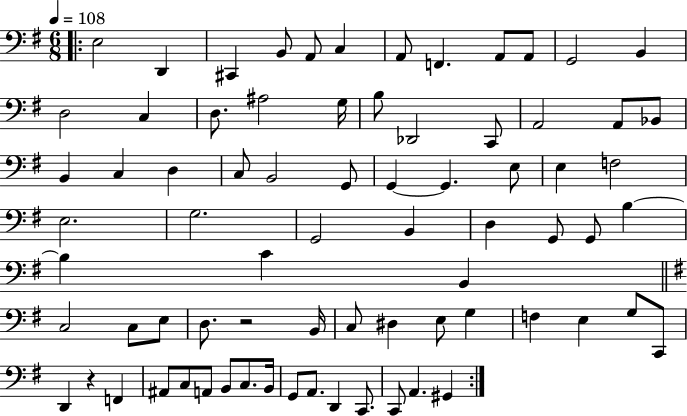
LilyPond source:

{
  \clef bass
  \numericTimeSignature
  \time 6/8
  \key g \major
  \tempo 4 = 108
  \repeat volta 2 { \bar ".|:" e2 d,4 | cis,4 b,8 a,8 c4 | a,8 f,4. a,8 a,8 | g,2 b,4 | \break d2 c4 | d8. ais2 g16 | b8 des,2 c,8 | a,2 a,8 bes,8 | \break b,4 c4 d4 | c8 b,2 g,8 | g,4~ g,4. e8 | e4 f2 | \break e2. | g2. | g,2 b,4 | d4 g,8 g,8 b4~ | \break b4 c'4 b,4 | \bar "||" \break \key e \minor c2 c8 e8 | d8. r2 b,16 | c8 dis4 e8 g4 | f4 e4 g8 c,8 | \break d,4 r4 f,4 | ais,8 c8 a,8 b,8 c8. b,16 | g,8 a,8. d,4 c,8. | c,8 a,4. gis,4 | \break }
}